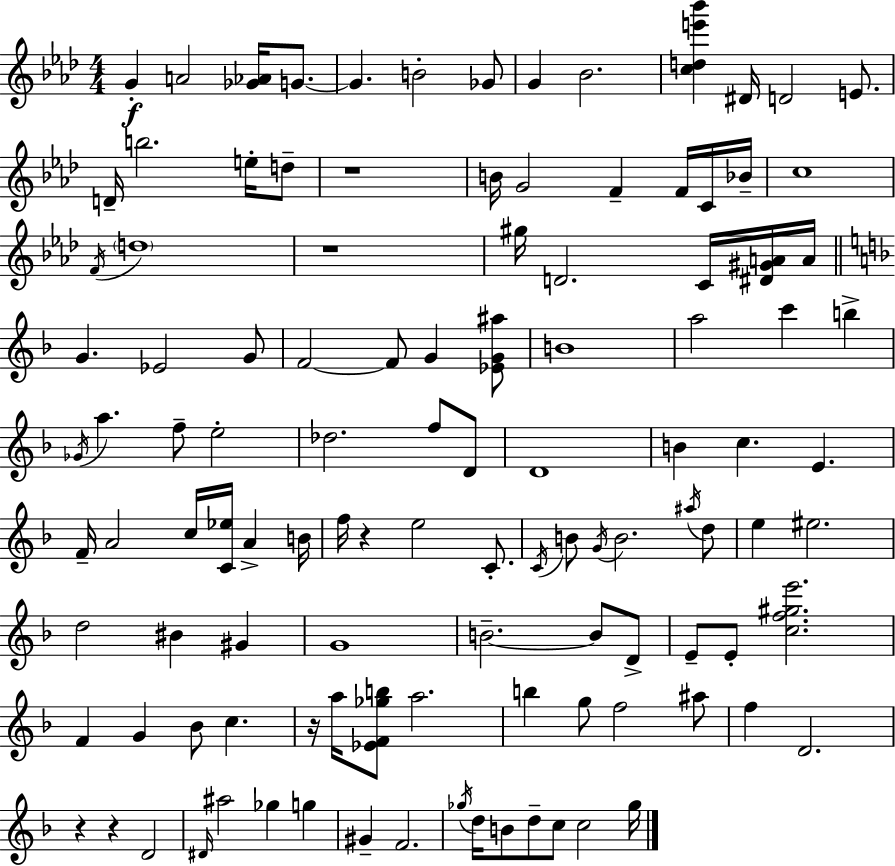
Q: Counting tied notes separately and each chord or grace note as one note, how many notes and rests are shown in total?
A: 113